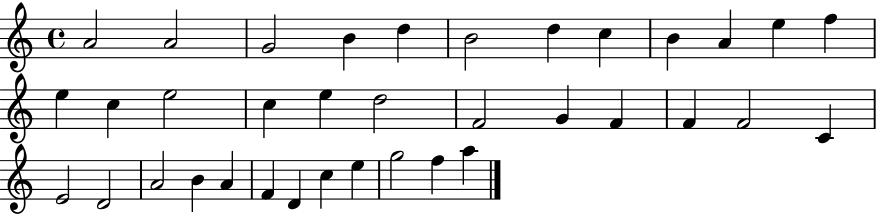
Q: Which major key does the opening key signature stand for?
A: C major